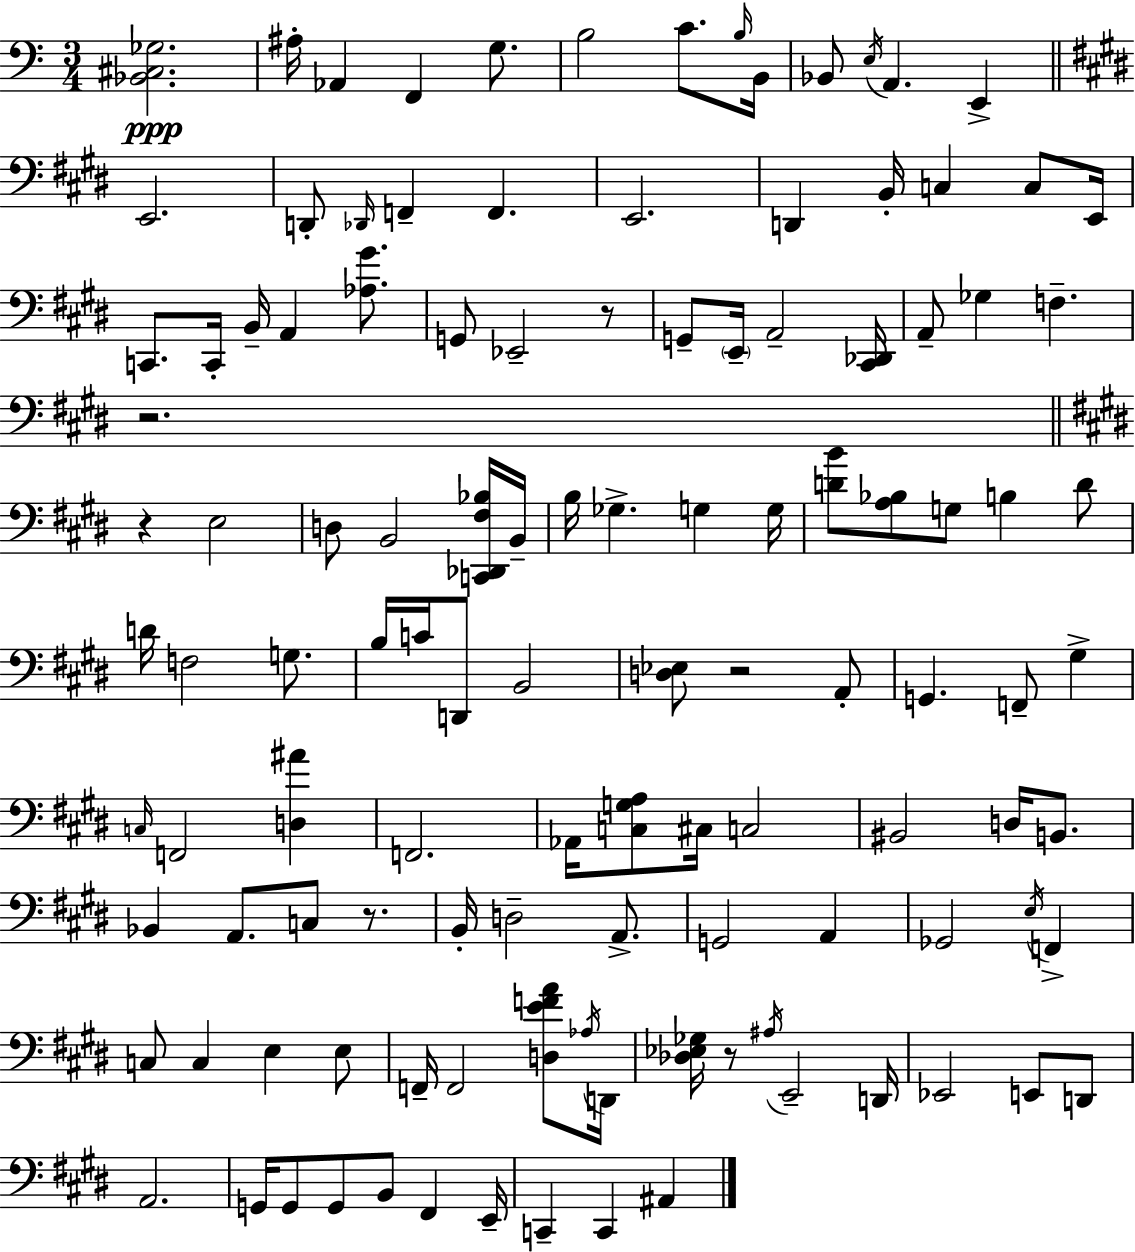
[Bb2,C#3,Gb3]/h. A#3/s Ab2/q F2/q G3/e. B3/h C4/e. {B3/s} B2/s Bb2/e {E3/s} A2/q. E2/q E2/h. D2/e {Db2/s} F2/q F2/q. E2/h. D2/q B2/s C3/q C3/e E2/s C2/e. C2/s B2/s A2/q [Ab3,G#4]/e. G2/e Eb2/h R/e G2/e E2/s A2/h [C#2,Db2]/s A2/e Gb3/q F3/q. R/h. R/q E3/h D3/e B2/h [C2,Db2,F#3,Bb3]/s B2/s B3/s Gb3/q. G3/q G3/s [D4,B4]/e [A3,Bb3]/e G3/e B3/q D4/e D4/s F3/h G3/e. B3/s C4/s D2/e B2/h [D3,Eb3]/e R/h A2/e G2/q. F2/e G#3/q {C3/s} F2/h [D3,A#4]/q F2/h. Ab2/s [C3,G3,A3]/e C#3/s C3/h B#2/h D3/s B2/e. Bb2/q A2/e. C3/e R/e. B2/s D3/h A2/e. G2/h A2/q Gb2/h {E3/s} F2/q C3/e C3/q E3/q E3/e F2/s F2/h [D3,E4,F4,A4]/e {Ab3/s} D2/s [Db3,Eb3,Gb3]/s R/e {A#3/s} E2/h D2/s Eb2/h E2/e D2/e A2/h. G2/s G2/e G2/e B2/e F#2/q E2/s C2/q C2/q A#2/q